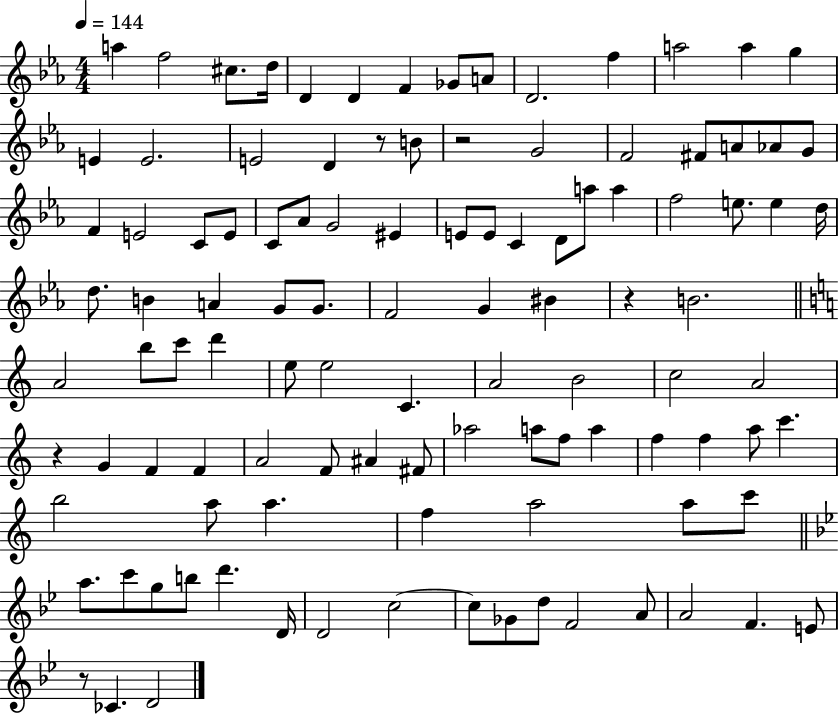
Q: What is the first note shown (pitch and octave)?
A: A5